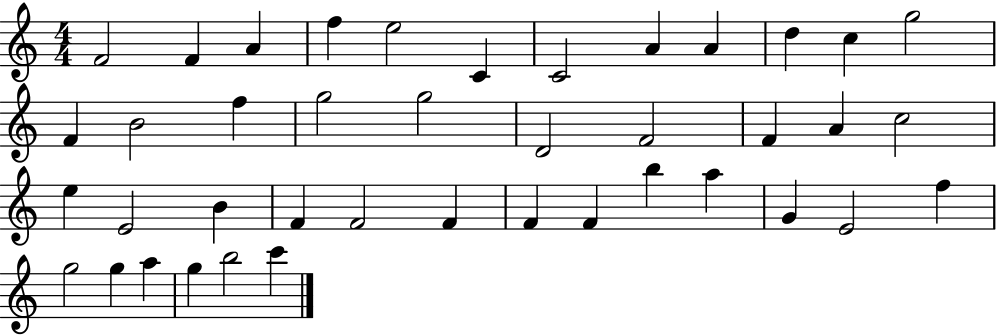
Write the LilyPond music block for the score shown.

{
  \clef treble
  \numericTimeSignature
  \time 4/4
  \key c \major
  f'2 f'4 a'4 | f''4 e''2 c'4 | c'2 a'4 a'4 | d''4 c''4 g''2 | \break f'4 b'2 f''4 | g''2 g''2 | d'2 f'2 | f'4 a'4 c''2 | \break e''4 e'2 b'4 | f'4 f'2 f'4 | f'4 f'4 b''4 a''4 | g'4 e'2 f''4 | \break g''2 g''4 a''4 | g''4 b''2 c'''4 | \bar "|."
}